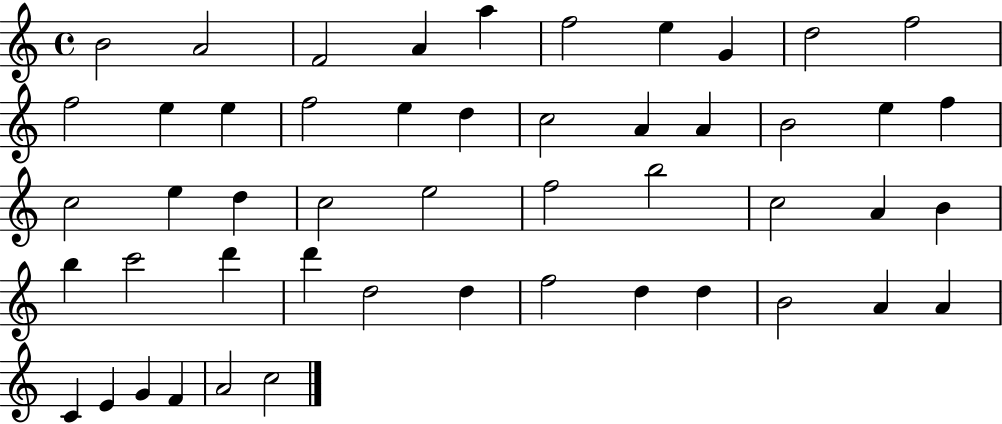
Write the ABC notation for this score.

X:1
T:
M:C
L:1/8
K:C
B4 A4 | F4 A2 a2 | f4 e2 G2 | d4 f4 |
f4 e2 e2 | f4 e2 d2 | c4 A2 A2 | B4 e2 f2 |
c4 e2 d2 | c4 e4 | f4 b4 | c4 A2 B2 |
b2 c'4 d'2 | d'2 d4 d2 | f4 d2 d2 | B4 A2 A2 |
C2 E2 G2 F2 | A4 c4 |]